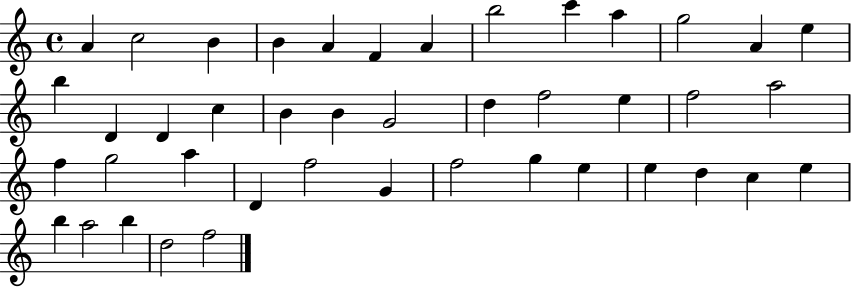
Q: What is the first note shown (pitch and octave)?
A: A4